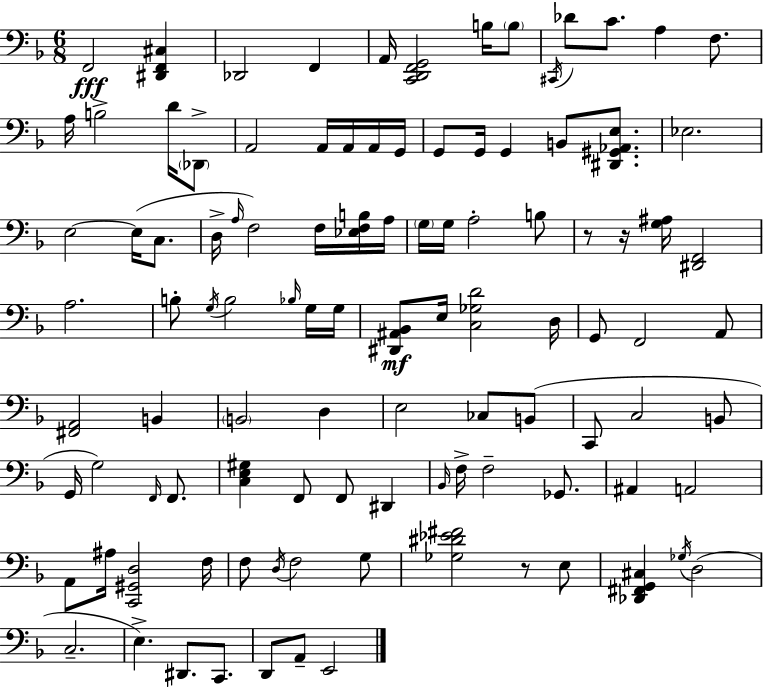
X:1
T:
M:6/8
L:1/8
K:Dm clef=bass
!fff!F,,4 [^D,,F,,^C,]2 | _D,,4 F,,2 | A,,/2 [C,,D,,F,,G,,]4 =B,/2 =B, | {/^C,,/2} _D =C3/2 A,2 F,3/2 |
A,/2 !accent!=B,4 D/2 !accent!_D,, | A,,4 A,,/2 A,,/2 A,,/2 G,,/2 | G,, G,,/2 G,,2 =B,, [^D,,^G,,_A,,E,]3/2 | _E,6 |
E,4- (E,/2 C,3/2 | !accent!D,/2 {A,/2} F,4) F,/2 [_E,F,=B,]/2 A,/2 | G,/2 G,/2 .A,4 =B, | z z/2 [G,^A,]/2 [^D,,F,,]4 |
A,6 | .=B, {/G,/2} =B,4 {_B,/2} G,/2 G,/2 | !mf![^D,,^A,,B,,] E,/2 [C,_G,=D]4 =D,/2 | G,, F,,4 A,, |
[^F,,A,,]4 =B,,2 | =B,,4 D,2 | E,4 _C, (=B,, | C,, C,4 =B,, |
G,,/2 G,4) {F,,/2} F,,3/2 | [C,E,^G,]2 F,, F,, ^D,,2 | {B,,/2} !accent!F,/2 !tenuto!F,4 _G,,3/2 | ^A,,2 =A,,4 |
A,, ^A,/2 [C,,^G,,D,]4 F,/2 | F, {/D,/2} F,4 G, | [_G,^D_E^F]4 z =E, | [_D,,^F,,G,,^C,]2 {/_G,/2} (=D,4 |
!tenuto!C,6 | !accent!E,3) ^D,,3/2 C,,3/2 | D,, !tenuto!A,, E,,4 |]